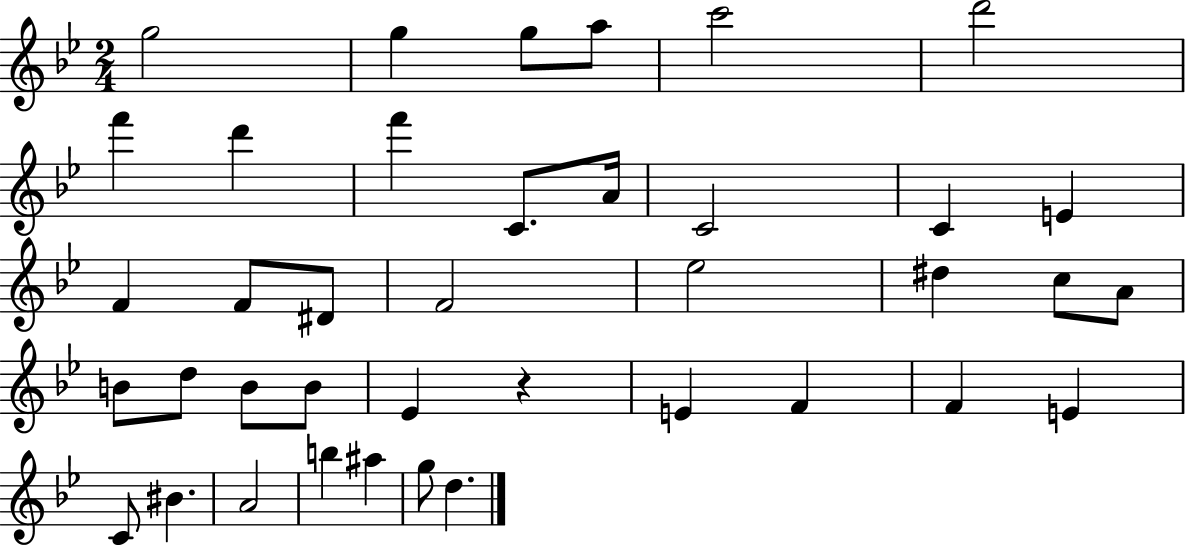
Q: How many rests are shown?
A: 1